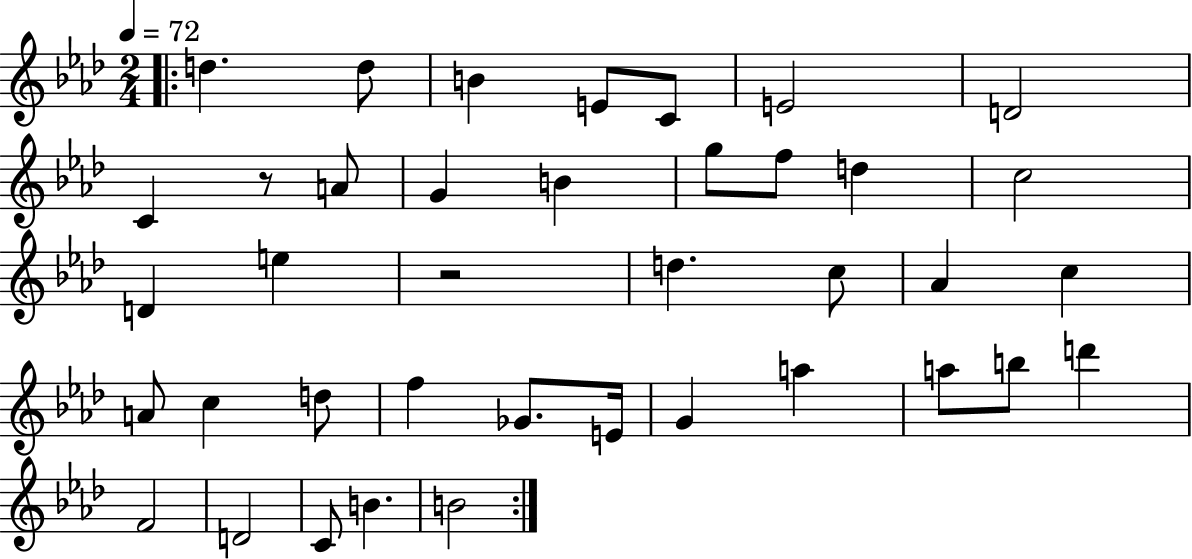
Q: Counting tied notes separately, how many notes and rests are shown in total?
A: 39